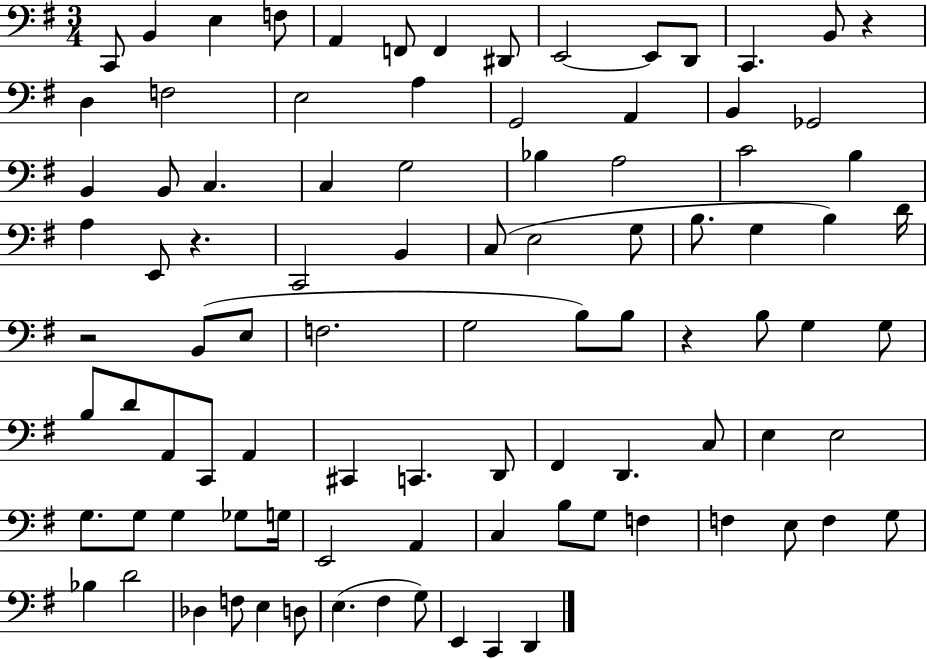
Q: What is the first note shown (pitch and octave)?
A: C2